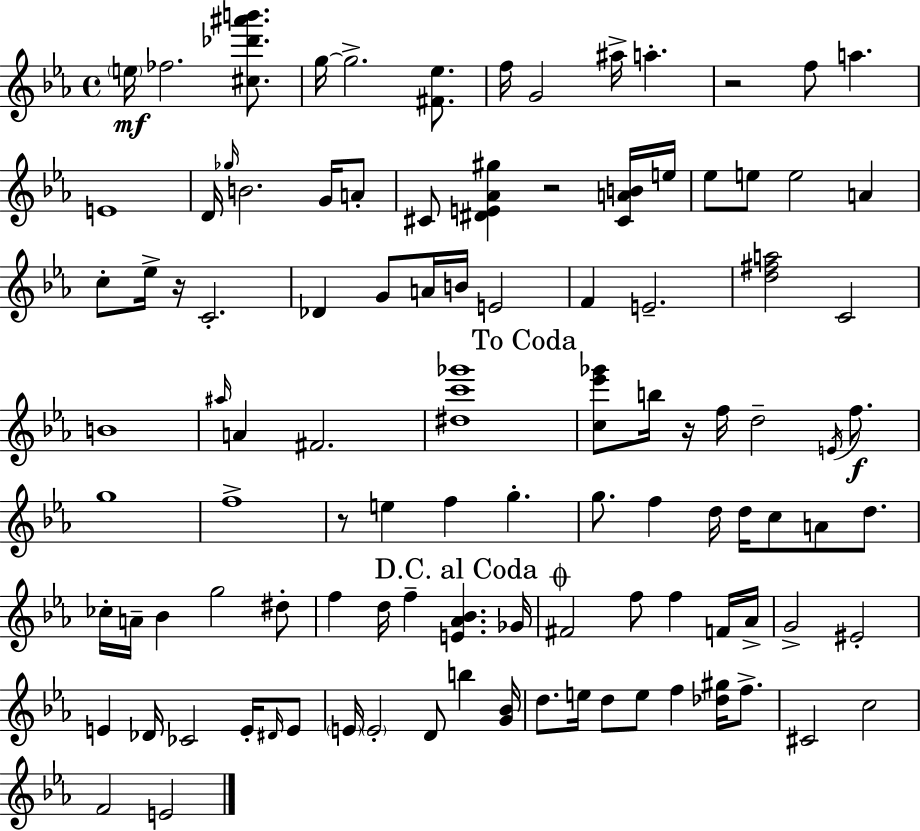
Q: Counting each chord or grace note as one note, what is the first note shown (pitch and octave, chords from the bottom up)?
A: E5